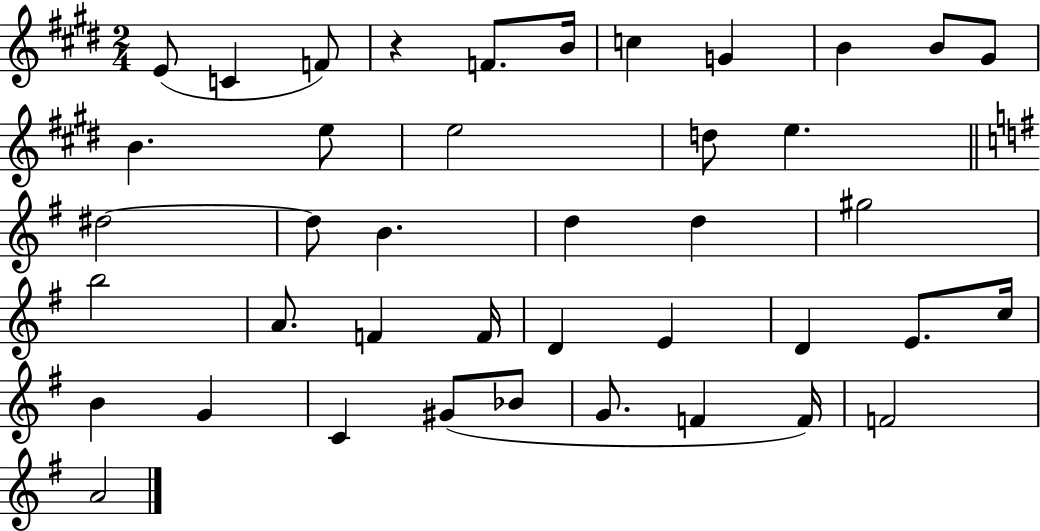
{
  \clef treble
  \numericTimeSignature
  \time 2/4
  \key e \major
  e'8( c'4 f'8) | r4 f'8. b'16 | c''4 g'4 | b'4 b'8 gis'8 | \break b'4. e''8 | e''2 | d''8 e''4. | \bar "||" \break \key g \major dis''2~ | dis''8 b'4. | d''4 d''4 | gis''2 | \break b''2 | a'8. f'4 f'16 | d'4 e'4 | d'4 e'8. c''16 | \break b'4 g'4 | c'4 gis'8( bes'8 | g'8. f'4 f'16) | f'2 | \break a'2 | \bar "|."
}